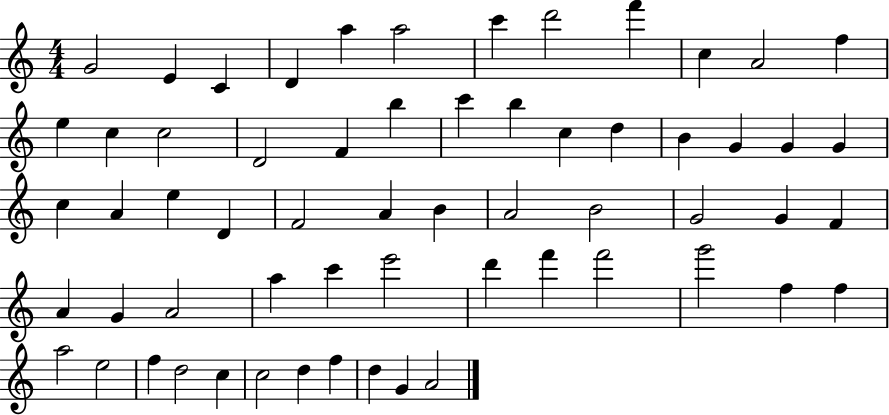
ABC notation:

X:1
T:
M:4/4
L:1/8
K:C
G4 E2 C2 | D2 a2 a4 | c'2 d'4 f'2 | c2 A4 f2 |
e2 c2 c4 | D4 F2 b2 | c'2 b2 c2 d2 | B2 G2 G2 G2 |
c2 A2 e2 D2 | F4 A2 B2 | A4 B4 | G4 G2 F2 |
A2 G2 A4 | a2 c'2 e'4 | d'2 f'2 f'4 | g'4 f2 f2 |
a4 e4 | f2 d4 c2 | c4 d2 f2 | d2 G2 A4 |]